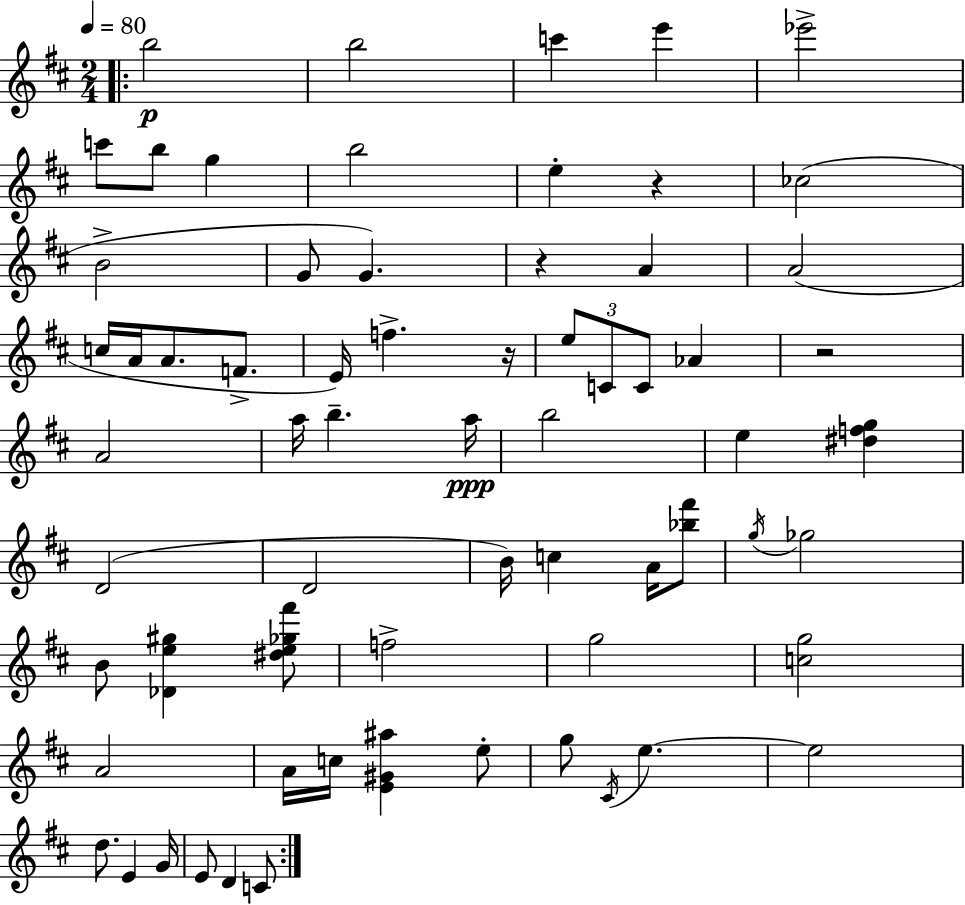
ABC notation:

X:1
T:
M:2/4
L:1/8
Q:1/4=80
K:D
|: !p!b4 | b4 | =c'2 e'2 | !accent!_e'4 |
=c' b g2 | b4 | .e2 z2 | (_c4 |
!accent!B4 | G G3) | z2 A2 | (A4 |
=c/2 A/2 A3/2 !accent!=F3/2 | E/2) !accent!=f3 z/2 | (3e =C =C _A2 | z4 |
A4 | a/2 !tenuto!b3 !ppp!a/2 | b4 | e2 [^d=fg]2 |
(D4 | D4 | B/2) =c2 A/2 [_bf'] | {/g/2} _g4 |
B [_De^g]2 [^de_gf'] | !accent!=f4 | g4 | [=cg]4 |
A4 | A/2 =c/2 [E^G^a]2 .e | g {/C/2} e3- | e4 |
d3/2 E2 G/2 | E D2 =C :|